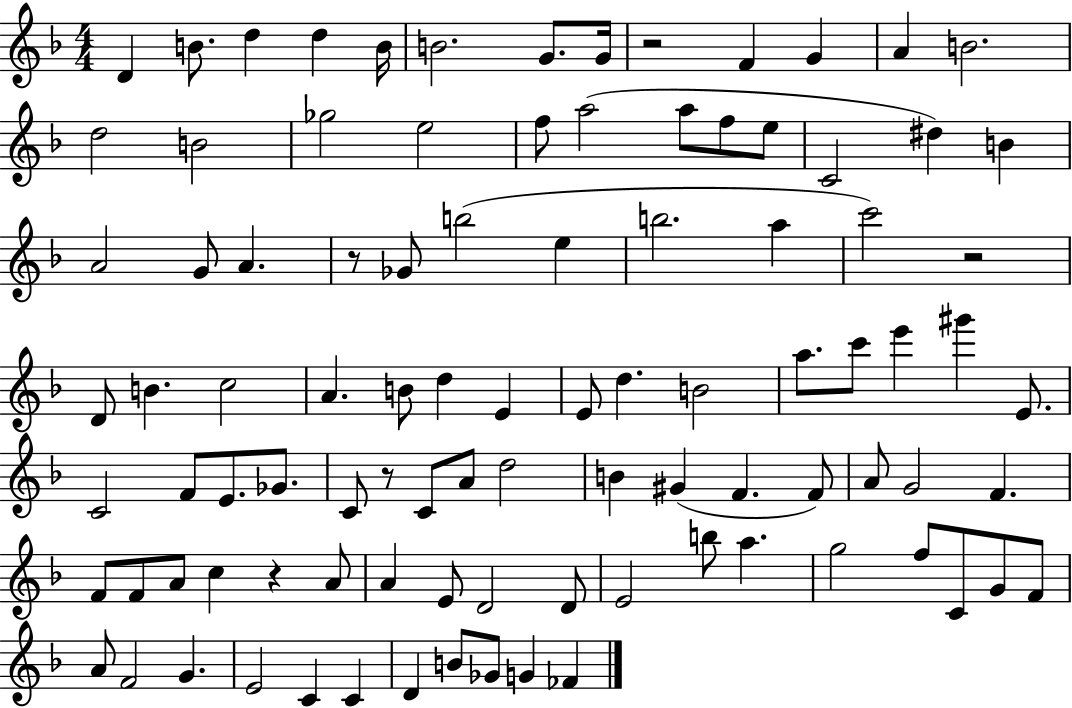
D4/q B4/e. D5/q D5/q B4/s B4/h. G4/e. G4/s R/h F4/q G4/q A4/q B4/h. D5/h B4/h Gb5/h E5/h F5/e A5/h A5/e F5/e E5/e C4/h D#5/q B4/q A4/h G4/e A4/q. R/e Gb4/e B5/h E5/q B5/h. A5/q C6/h R/h D4/e B4/q. C5/h A4/q. B4/e D5/q E4/q E4/e D5/q. B4/h A5/e. C6/e E6/q G#6/q E4/e. C4/h F4/e E4/e. Gb4/e. C4/e R/e C4/e A4/e D5/h B4/q G#4/q F4/q. F4/e A4/e G4/h F4/q. F4/e F4/e A4/e C5/q R/q A4/e A4/q E4/e D4/h D4/e E4/h B5/e A5/q. G5/h F5/e C4/e G4/e F4/e A4/e F4/h G4/q. E4/h C4/q C4/q D4/q B4/e Gb4/e G4/q Fb4/q